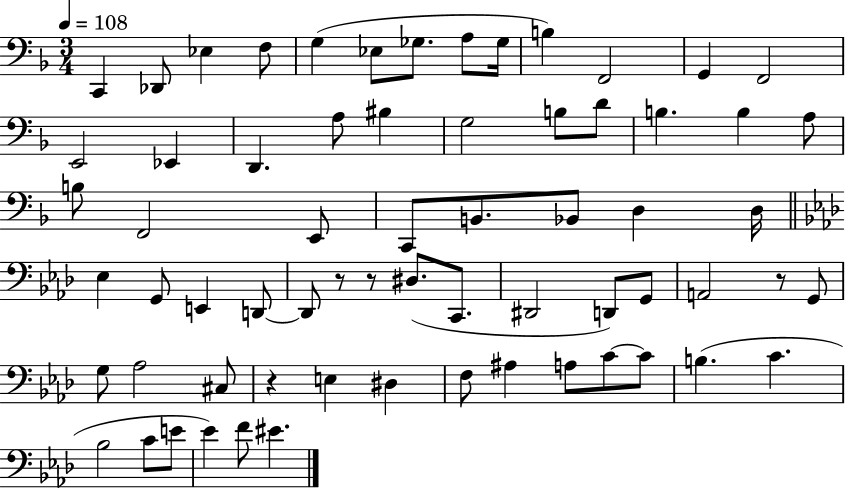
C2/q Db2/e Eb3/q F3/e G3/q Eb3/e Gb3/e. A3/e Gb3/s B3/q F2/h G2/q F2/h E2/h Eb2/q D2/q. A3/e B#3/q G3/h B3/e D4/e B3/q. B3/q A3/e B3/e F2/h E2/e C2/e B2/e. Bb2/e D3/q D3/s Eb3/q G2/e E2/q D2/e D2/e R/e R/e D#3/e. C2/e. D#2/h D2/e G2/e A2/h R/e G2/e G3/e Ab3/h C#3/e R/q E3/q D#3/q F3/e A#3/q A3/e C4/e C4/e B3/q. C4/q. Bb3/h C4/e E4/e Eb4/q F4/e E#4/q.